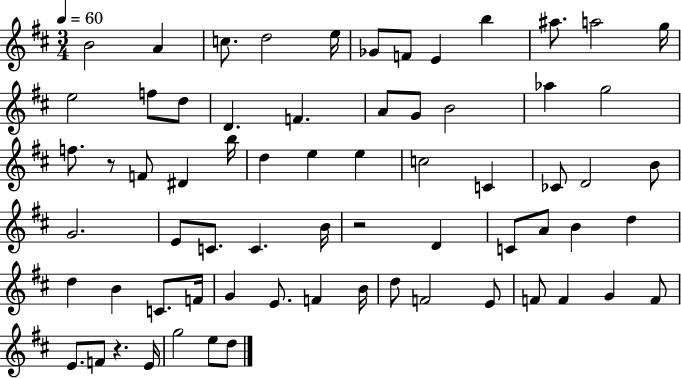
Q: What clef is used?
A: treble